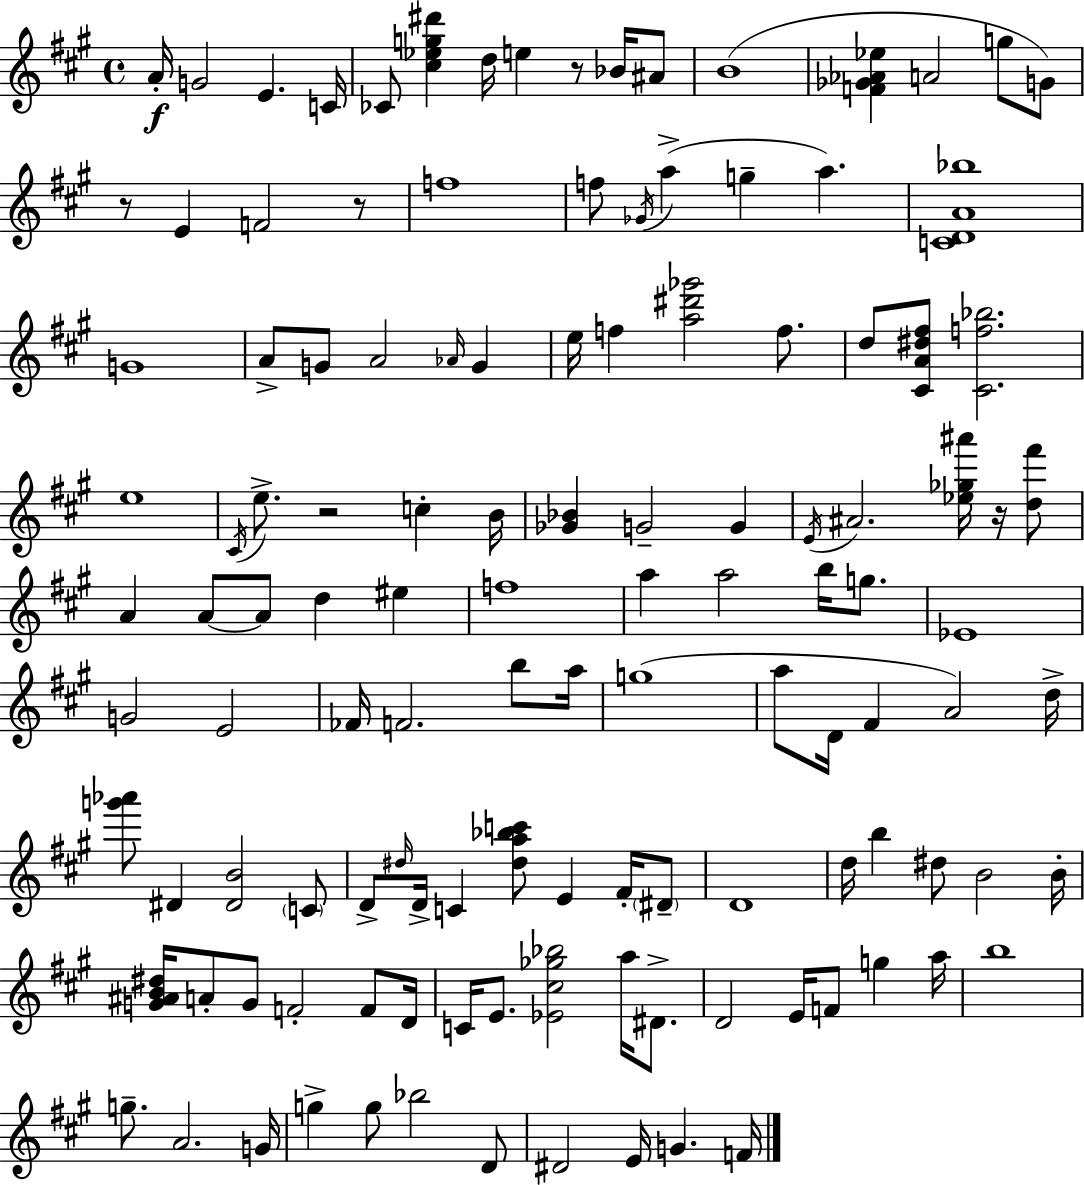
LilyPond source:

{
  \clef treble
  \time 4/4
  \defaultTimeSignature
  \key a \major
  a'16-.\f g'2 e'4. c'16 | ces'8 <cis'' ees'' g'' dis'''>4 d''16 e''4 r8 bes'16 ais'8 | b'1( | <f' ges' aes' ees''>4 a'2 g''8 g'8) | \break r8 e'4 f'2 r8 | f''1 | f''8 \acciaccatura { ges'16 }( a''4-> g''4-- a''4.) | <c' d' a' bes''>1 | \break g'1 | a'8-> g'8 a'2 \grace { aes'16 } g'4 | e''16 f''4 <a'' dis''' ges'''>2 f''8. | d''8 <cis' a' dis'' fis''>8 <cis' f'' bes''>2. | \break e''1 | \acciaccatura { cis'16 } e''8.-> r2 c''4-. b'16 | <ges' bes'>4 g'2-- g'4 | \acciaccatura { e'16 } ais'2. <ees'' ges'' ais'''>16 r16 <d'' fis'''>8 | \break a'4 a'8~ a'8 d''4 eis''4 | f''1 | a''4 a''2 b''16 g''8. | ees'1 | \break g'2 e'2 | fes'16 f'2. b''8 a''16 | g''1( | a''8 d'16 fis'4 a'2) d''16-> | \break <g''' aes'''>8 dis'4 <dis' b'>2 \parenthesize c'8 | d'8-> \grace { dis''16 } d'16-> c'4 <dis'' a'' bes'' c'''>8 e'4 fis'16-. \parenthesize dis'8-- | d'1 | d''16 b''4 dis''8 b'2 b'16-. | \break <g' ais' b' dis''>16 a'8-. g'8 f'2-. f'8 d'16 | c'16 e'8. <ees' cis'' ges'' bes''>2 a''16 dis'8.-> | d'2 e'16 f'8 g''4 a''16 | b''1 | \break g''8.-- a'2. g'16 | g''4-> g''8 bes''2 d'8 | dis'2 e'16 g'4. f'16 | \bar "|."
}